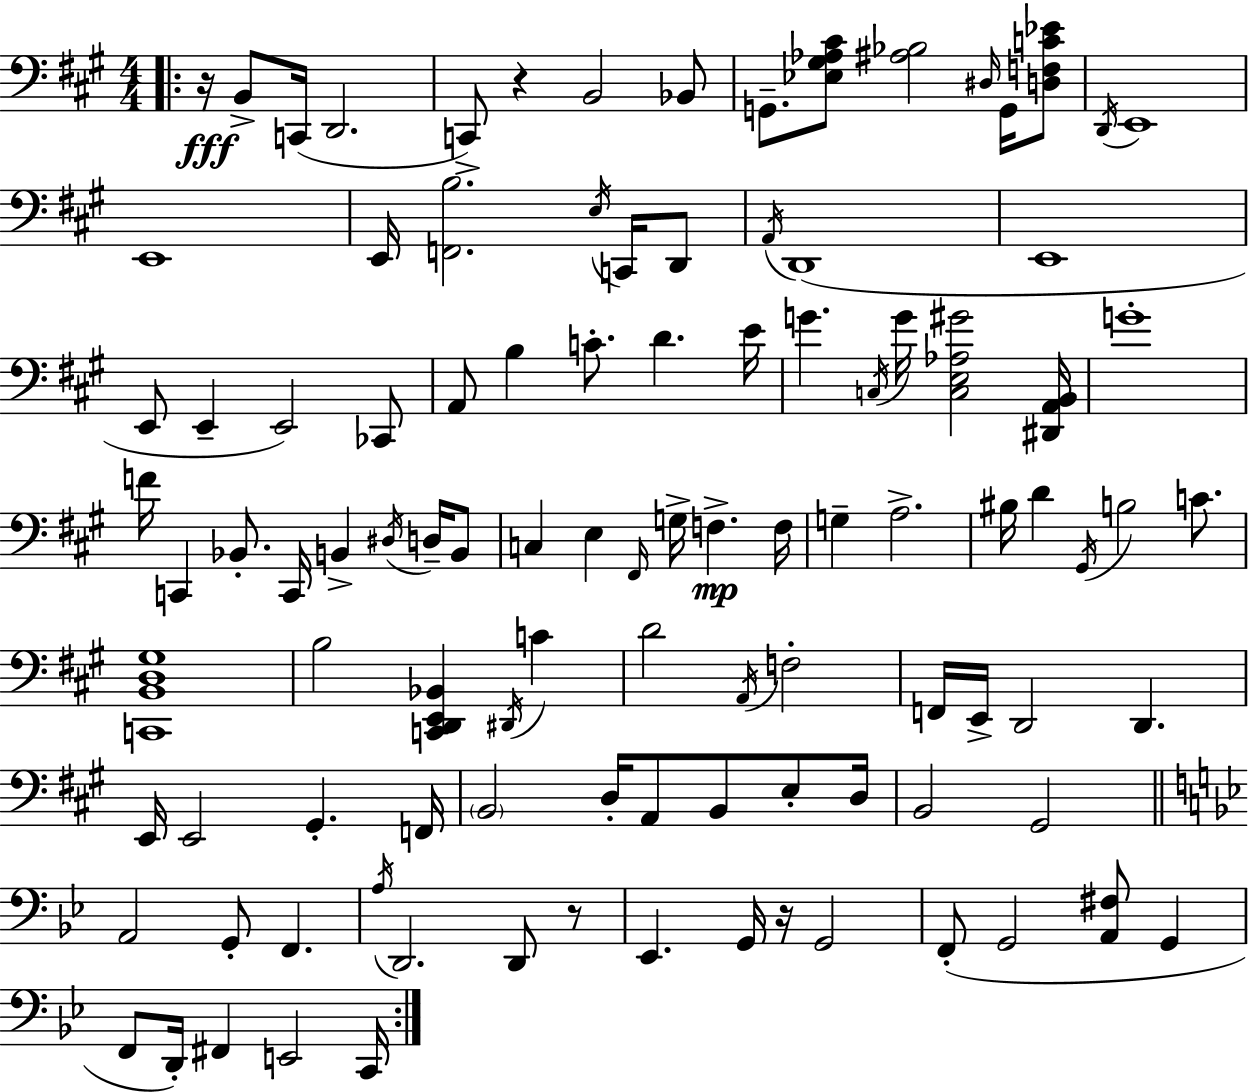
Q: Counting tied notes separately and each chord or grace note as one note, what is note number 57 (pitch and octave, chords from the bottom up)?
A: G#2